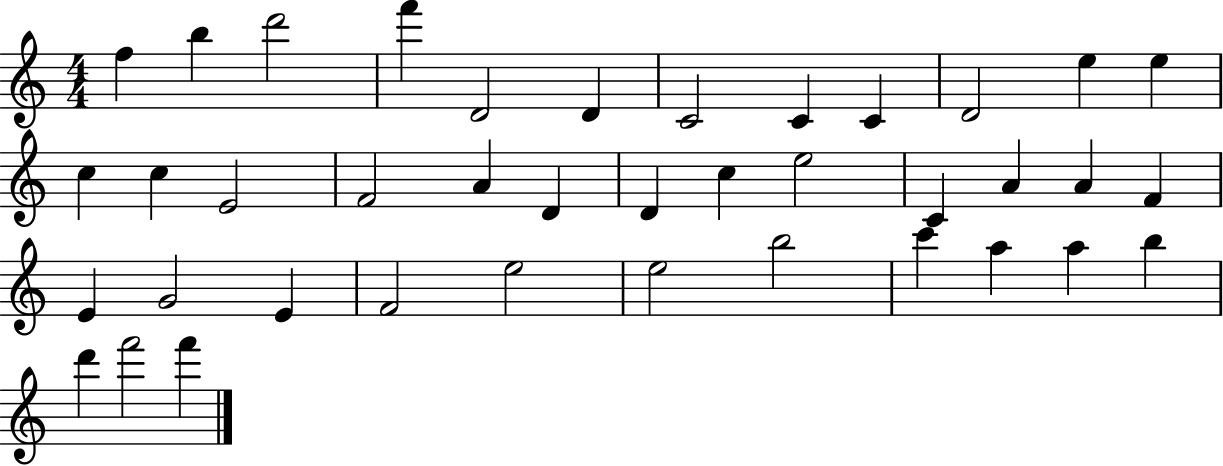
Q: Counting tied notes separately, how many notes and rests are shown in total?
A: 39